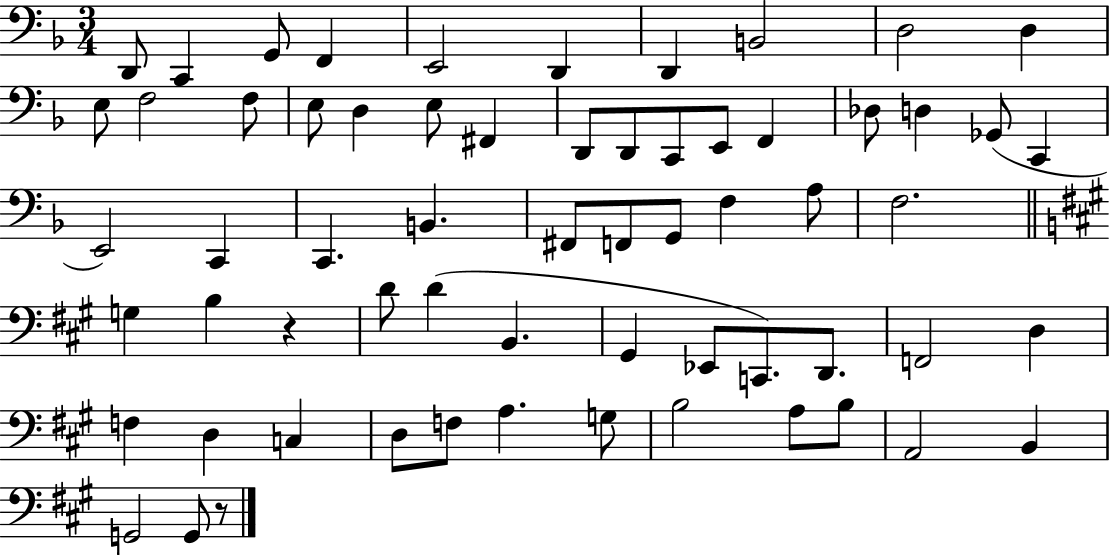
D2/e C2/q G2/e F2/q E2/h D2/q D2/q B2/h D3/h D3/q E3/e F3/h F3/e E3/e D3/q E3/e F#2/q D2/e D2/e C2/e E2/e F2/q Db3/e D3/q Gb2/e C2/q E2/h C2/q C2/q. B2/q. F#2/e F2/e G2/e F3/q A3/e F3/h. G3/q B3/q R/q D4/e D4/q B2/q. G#2/q Eb2/e C2/e. D2/e. F2/h D3/q F3/q D3/q C3/q D3/e F3/e A3/q. G3/e B3/h A3/e B3/e A2/h B2/q G2/h G2/e R/e